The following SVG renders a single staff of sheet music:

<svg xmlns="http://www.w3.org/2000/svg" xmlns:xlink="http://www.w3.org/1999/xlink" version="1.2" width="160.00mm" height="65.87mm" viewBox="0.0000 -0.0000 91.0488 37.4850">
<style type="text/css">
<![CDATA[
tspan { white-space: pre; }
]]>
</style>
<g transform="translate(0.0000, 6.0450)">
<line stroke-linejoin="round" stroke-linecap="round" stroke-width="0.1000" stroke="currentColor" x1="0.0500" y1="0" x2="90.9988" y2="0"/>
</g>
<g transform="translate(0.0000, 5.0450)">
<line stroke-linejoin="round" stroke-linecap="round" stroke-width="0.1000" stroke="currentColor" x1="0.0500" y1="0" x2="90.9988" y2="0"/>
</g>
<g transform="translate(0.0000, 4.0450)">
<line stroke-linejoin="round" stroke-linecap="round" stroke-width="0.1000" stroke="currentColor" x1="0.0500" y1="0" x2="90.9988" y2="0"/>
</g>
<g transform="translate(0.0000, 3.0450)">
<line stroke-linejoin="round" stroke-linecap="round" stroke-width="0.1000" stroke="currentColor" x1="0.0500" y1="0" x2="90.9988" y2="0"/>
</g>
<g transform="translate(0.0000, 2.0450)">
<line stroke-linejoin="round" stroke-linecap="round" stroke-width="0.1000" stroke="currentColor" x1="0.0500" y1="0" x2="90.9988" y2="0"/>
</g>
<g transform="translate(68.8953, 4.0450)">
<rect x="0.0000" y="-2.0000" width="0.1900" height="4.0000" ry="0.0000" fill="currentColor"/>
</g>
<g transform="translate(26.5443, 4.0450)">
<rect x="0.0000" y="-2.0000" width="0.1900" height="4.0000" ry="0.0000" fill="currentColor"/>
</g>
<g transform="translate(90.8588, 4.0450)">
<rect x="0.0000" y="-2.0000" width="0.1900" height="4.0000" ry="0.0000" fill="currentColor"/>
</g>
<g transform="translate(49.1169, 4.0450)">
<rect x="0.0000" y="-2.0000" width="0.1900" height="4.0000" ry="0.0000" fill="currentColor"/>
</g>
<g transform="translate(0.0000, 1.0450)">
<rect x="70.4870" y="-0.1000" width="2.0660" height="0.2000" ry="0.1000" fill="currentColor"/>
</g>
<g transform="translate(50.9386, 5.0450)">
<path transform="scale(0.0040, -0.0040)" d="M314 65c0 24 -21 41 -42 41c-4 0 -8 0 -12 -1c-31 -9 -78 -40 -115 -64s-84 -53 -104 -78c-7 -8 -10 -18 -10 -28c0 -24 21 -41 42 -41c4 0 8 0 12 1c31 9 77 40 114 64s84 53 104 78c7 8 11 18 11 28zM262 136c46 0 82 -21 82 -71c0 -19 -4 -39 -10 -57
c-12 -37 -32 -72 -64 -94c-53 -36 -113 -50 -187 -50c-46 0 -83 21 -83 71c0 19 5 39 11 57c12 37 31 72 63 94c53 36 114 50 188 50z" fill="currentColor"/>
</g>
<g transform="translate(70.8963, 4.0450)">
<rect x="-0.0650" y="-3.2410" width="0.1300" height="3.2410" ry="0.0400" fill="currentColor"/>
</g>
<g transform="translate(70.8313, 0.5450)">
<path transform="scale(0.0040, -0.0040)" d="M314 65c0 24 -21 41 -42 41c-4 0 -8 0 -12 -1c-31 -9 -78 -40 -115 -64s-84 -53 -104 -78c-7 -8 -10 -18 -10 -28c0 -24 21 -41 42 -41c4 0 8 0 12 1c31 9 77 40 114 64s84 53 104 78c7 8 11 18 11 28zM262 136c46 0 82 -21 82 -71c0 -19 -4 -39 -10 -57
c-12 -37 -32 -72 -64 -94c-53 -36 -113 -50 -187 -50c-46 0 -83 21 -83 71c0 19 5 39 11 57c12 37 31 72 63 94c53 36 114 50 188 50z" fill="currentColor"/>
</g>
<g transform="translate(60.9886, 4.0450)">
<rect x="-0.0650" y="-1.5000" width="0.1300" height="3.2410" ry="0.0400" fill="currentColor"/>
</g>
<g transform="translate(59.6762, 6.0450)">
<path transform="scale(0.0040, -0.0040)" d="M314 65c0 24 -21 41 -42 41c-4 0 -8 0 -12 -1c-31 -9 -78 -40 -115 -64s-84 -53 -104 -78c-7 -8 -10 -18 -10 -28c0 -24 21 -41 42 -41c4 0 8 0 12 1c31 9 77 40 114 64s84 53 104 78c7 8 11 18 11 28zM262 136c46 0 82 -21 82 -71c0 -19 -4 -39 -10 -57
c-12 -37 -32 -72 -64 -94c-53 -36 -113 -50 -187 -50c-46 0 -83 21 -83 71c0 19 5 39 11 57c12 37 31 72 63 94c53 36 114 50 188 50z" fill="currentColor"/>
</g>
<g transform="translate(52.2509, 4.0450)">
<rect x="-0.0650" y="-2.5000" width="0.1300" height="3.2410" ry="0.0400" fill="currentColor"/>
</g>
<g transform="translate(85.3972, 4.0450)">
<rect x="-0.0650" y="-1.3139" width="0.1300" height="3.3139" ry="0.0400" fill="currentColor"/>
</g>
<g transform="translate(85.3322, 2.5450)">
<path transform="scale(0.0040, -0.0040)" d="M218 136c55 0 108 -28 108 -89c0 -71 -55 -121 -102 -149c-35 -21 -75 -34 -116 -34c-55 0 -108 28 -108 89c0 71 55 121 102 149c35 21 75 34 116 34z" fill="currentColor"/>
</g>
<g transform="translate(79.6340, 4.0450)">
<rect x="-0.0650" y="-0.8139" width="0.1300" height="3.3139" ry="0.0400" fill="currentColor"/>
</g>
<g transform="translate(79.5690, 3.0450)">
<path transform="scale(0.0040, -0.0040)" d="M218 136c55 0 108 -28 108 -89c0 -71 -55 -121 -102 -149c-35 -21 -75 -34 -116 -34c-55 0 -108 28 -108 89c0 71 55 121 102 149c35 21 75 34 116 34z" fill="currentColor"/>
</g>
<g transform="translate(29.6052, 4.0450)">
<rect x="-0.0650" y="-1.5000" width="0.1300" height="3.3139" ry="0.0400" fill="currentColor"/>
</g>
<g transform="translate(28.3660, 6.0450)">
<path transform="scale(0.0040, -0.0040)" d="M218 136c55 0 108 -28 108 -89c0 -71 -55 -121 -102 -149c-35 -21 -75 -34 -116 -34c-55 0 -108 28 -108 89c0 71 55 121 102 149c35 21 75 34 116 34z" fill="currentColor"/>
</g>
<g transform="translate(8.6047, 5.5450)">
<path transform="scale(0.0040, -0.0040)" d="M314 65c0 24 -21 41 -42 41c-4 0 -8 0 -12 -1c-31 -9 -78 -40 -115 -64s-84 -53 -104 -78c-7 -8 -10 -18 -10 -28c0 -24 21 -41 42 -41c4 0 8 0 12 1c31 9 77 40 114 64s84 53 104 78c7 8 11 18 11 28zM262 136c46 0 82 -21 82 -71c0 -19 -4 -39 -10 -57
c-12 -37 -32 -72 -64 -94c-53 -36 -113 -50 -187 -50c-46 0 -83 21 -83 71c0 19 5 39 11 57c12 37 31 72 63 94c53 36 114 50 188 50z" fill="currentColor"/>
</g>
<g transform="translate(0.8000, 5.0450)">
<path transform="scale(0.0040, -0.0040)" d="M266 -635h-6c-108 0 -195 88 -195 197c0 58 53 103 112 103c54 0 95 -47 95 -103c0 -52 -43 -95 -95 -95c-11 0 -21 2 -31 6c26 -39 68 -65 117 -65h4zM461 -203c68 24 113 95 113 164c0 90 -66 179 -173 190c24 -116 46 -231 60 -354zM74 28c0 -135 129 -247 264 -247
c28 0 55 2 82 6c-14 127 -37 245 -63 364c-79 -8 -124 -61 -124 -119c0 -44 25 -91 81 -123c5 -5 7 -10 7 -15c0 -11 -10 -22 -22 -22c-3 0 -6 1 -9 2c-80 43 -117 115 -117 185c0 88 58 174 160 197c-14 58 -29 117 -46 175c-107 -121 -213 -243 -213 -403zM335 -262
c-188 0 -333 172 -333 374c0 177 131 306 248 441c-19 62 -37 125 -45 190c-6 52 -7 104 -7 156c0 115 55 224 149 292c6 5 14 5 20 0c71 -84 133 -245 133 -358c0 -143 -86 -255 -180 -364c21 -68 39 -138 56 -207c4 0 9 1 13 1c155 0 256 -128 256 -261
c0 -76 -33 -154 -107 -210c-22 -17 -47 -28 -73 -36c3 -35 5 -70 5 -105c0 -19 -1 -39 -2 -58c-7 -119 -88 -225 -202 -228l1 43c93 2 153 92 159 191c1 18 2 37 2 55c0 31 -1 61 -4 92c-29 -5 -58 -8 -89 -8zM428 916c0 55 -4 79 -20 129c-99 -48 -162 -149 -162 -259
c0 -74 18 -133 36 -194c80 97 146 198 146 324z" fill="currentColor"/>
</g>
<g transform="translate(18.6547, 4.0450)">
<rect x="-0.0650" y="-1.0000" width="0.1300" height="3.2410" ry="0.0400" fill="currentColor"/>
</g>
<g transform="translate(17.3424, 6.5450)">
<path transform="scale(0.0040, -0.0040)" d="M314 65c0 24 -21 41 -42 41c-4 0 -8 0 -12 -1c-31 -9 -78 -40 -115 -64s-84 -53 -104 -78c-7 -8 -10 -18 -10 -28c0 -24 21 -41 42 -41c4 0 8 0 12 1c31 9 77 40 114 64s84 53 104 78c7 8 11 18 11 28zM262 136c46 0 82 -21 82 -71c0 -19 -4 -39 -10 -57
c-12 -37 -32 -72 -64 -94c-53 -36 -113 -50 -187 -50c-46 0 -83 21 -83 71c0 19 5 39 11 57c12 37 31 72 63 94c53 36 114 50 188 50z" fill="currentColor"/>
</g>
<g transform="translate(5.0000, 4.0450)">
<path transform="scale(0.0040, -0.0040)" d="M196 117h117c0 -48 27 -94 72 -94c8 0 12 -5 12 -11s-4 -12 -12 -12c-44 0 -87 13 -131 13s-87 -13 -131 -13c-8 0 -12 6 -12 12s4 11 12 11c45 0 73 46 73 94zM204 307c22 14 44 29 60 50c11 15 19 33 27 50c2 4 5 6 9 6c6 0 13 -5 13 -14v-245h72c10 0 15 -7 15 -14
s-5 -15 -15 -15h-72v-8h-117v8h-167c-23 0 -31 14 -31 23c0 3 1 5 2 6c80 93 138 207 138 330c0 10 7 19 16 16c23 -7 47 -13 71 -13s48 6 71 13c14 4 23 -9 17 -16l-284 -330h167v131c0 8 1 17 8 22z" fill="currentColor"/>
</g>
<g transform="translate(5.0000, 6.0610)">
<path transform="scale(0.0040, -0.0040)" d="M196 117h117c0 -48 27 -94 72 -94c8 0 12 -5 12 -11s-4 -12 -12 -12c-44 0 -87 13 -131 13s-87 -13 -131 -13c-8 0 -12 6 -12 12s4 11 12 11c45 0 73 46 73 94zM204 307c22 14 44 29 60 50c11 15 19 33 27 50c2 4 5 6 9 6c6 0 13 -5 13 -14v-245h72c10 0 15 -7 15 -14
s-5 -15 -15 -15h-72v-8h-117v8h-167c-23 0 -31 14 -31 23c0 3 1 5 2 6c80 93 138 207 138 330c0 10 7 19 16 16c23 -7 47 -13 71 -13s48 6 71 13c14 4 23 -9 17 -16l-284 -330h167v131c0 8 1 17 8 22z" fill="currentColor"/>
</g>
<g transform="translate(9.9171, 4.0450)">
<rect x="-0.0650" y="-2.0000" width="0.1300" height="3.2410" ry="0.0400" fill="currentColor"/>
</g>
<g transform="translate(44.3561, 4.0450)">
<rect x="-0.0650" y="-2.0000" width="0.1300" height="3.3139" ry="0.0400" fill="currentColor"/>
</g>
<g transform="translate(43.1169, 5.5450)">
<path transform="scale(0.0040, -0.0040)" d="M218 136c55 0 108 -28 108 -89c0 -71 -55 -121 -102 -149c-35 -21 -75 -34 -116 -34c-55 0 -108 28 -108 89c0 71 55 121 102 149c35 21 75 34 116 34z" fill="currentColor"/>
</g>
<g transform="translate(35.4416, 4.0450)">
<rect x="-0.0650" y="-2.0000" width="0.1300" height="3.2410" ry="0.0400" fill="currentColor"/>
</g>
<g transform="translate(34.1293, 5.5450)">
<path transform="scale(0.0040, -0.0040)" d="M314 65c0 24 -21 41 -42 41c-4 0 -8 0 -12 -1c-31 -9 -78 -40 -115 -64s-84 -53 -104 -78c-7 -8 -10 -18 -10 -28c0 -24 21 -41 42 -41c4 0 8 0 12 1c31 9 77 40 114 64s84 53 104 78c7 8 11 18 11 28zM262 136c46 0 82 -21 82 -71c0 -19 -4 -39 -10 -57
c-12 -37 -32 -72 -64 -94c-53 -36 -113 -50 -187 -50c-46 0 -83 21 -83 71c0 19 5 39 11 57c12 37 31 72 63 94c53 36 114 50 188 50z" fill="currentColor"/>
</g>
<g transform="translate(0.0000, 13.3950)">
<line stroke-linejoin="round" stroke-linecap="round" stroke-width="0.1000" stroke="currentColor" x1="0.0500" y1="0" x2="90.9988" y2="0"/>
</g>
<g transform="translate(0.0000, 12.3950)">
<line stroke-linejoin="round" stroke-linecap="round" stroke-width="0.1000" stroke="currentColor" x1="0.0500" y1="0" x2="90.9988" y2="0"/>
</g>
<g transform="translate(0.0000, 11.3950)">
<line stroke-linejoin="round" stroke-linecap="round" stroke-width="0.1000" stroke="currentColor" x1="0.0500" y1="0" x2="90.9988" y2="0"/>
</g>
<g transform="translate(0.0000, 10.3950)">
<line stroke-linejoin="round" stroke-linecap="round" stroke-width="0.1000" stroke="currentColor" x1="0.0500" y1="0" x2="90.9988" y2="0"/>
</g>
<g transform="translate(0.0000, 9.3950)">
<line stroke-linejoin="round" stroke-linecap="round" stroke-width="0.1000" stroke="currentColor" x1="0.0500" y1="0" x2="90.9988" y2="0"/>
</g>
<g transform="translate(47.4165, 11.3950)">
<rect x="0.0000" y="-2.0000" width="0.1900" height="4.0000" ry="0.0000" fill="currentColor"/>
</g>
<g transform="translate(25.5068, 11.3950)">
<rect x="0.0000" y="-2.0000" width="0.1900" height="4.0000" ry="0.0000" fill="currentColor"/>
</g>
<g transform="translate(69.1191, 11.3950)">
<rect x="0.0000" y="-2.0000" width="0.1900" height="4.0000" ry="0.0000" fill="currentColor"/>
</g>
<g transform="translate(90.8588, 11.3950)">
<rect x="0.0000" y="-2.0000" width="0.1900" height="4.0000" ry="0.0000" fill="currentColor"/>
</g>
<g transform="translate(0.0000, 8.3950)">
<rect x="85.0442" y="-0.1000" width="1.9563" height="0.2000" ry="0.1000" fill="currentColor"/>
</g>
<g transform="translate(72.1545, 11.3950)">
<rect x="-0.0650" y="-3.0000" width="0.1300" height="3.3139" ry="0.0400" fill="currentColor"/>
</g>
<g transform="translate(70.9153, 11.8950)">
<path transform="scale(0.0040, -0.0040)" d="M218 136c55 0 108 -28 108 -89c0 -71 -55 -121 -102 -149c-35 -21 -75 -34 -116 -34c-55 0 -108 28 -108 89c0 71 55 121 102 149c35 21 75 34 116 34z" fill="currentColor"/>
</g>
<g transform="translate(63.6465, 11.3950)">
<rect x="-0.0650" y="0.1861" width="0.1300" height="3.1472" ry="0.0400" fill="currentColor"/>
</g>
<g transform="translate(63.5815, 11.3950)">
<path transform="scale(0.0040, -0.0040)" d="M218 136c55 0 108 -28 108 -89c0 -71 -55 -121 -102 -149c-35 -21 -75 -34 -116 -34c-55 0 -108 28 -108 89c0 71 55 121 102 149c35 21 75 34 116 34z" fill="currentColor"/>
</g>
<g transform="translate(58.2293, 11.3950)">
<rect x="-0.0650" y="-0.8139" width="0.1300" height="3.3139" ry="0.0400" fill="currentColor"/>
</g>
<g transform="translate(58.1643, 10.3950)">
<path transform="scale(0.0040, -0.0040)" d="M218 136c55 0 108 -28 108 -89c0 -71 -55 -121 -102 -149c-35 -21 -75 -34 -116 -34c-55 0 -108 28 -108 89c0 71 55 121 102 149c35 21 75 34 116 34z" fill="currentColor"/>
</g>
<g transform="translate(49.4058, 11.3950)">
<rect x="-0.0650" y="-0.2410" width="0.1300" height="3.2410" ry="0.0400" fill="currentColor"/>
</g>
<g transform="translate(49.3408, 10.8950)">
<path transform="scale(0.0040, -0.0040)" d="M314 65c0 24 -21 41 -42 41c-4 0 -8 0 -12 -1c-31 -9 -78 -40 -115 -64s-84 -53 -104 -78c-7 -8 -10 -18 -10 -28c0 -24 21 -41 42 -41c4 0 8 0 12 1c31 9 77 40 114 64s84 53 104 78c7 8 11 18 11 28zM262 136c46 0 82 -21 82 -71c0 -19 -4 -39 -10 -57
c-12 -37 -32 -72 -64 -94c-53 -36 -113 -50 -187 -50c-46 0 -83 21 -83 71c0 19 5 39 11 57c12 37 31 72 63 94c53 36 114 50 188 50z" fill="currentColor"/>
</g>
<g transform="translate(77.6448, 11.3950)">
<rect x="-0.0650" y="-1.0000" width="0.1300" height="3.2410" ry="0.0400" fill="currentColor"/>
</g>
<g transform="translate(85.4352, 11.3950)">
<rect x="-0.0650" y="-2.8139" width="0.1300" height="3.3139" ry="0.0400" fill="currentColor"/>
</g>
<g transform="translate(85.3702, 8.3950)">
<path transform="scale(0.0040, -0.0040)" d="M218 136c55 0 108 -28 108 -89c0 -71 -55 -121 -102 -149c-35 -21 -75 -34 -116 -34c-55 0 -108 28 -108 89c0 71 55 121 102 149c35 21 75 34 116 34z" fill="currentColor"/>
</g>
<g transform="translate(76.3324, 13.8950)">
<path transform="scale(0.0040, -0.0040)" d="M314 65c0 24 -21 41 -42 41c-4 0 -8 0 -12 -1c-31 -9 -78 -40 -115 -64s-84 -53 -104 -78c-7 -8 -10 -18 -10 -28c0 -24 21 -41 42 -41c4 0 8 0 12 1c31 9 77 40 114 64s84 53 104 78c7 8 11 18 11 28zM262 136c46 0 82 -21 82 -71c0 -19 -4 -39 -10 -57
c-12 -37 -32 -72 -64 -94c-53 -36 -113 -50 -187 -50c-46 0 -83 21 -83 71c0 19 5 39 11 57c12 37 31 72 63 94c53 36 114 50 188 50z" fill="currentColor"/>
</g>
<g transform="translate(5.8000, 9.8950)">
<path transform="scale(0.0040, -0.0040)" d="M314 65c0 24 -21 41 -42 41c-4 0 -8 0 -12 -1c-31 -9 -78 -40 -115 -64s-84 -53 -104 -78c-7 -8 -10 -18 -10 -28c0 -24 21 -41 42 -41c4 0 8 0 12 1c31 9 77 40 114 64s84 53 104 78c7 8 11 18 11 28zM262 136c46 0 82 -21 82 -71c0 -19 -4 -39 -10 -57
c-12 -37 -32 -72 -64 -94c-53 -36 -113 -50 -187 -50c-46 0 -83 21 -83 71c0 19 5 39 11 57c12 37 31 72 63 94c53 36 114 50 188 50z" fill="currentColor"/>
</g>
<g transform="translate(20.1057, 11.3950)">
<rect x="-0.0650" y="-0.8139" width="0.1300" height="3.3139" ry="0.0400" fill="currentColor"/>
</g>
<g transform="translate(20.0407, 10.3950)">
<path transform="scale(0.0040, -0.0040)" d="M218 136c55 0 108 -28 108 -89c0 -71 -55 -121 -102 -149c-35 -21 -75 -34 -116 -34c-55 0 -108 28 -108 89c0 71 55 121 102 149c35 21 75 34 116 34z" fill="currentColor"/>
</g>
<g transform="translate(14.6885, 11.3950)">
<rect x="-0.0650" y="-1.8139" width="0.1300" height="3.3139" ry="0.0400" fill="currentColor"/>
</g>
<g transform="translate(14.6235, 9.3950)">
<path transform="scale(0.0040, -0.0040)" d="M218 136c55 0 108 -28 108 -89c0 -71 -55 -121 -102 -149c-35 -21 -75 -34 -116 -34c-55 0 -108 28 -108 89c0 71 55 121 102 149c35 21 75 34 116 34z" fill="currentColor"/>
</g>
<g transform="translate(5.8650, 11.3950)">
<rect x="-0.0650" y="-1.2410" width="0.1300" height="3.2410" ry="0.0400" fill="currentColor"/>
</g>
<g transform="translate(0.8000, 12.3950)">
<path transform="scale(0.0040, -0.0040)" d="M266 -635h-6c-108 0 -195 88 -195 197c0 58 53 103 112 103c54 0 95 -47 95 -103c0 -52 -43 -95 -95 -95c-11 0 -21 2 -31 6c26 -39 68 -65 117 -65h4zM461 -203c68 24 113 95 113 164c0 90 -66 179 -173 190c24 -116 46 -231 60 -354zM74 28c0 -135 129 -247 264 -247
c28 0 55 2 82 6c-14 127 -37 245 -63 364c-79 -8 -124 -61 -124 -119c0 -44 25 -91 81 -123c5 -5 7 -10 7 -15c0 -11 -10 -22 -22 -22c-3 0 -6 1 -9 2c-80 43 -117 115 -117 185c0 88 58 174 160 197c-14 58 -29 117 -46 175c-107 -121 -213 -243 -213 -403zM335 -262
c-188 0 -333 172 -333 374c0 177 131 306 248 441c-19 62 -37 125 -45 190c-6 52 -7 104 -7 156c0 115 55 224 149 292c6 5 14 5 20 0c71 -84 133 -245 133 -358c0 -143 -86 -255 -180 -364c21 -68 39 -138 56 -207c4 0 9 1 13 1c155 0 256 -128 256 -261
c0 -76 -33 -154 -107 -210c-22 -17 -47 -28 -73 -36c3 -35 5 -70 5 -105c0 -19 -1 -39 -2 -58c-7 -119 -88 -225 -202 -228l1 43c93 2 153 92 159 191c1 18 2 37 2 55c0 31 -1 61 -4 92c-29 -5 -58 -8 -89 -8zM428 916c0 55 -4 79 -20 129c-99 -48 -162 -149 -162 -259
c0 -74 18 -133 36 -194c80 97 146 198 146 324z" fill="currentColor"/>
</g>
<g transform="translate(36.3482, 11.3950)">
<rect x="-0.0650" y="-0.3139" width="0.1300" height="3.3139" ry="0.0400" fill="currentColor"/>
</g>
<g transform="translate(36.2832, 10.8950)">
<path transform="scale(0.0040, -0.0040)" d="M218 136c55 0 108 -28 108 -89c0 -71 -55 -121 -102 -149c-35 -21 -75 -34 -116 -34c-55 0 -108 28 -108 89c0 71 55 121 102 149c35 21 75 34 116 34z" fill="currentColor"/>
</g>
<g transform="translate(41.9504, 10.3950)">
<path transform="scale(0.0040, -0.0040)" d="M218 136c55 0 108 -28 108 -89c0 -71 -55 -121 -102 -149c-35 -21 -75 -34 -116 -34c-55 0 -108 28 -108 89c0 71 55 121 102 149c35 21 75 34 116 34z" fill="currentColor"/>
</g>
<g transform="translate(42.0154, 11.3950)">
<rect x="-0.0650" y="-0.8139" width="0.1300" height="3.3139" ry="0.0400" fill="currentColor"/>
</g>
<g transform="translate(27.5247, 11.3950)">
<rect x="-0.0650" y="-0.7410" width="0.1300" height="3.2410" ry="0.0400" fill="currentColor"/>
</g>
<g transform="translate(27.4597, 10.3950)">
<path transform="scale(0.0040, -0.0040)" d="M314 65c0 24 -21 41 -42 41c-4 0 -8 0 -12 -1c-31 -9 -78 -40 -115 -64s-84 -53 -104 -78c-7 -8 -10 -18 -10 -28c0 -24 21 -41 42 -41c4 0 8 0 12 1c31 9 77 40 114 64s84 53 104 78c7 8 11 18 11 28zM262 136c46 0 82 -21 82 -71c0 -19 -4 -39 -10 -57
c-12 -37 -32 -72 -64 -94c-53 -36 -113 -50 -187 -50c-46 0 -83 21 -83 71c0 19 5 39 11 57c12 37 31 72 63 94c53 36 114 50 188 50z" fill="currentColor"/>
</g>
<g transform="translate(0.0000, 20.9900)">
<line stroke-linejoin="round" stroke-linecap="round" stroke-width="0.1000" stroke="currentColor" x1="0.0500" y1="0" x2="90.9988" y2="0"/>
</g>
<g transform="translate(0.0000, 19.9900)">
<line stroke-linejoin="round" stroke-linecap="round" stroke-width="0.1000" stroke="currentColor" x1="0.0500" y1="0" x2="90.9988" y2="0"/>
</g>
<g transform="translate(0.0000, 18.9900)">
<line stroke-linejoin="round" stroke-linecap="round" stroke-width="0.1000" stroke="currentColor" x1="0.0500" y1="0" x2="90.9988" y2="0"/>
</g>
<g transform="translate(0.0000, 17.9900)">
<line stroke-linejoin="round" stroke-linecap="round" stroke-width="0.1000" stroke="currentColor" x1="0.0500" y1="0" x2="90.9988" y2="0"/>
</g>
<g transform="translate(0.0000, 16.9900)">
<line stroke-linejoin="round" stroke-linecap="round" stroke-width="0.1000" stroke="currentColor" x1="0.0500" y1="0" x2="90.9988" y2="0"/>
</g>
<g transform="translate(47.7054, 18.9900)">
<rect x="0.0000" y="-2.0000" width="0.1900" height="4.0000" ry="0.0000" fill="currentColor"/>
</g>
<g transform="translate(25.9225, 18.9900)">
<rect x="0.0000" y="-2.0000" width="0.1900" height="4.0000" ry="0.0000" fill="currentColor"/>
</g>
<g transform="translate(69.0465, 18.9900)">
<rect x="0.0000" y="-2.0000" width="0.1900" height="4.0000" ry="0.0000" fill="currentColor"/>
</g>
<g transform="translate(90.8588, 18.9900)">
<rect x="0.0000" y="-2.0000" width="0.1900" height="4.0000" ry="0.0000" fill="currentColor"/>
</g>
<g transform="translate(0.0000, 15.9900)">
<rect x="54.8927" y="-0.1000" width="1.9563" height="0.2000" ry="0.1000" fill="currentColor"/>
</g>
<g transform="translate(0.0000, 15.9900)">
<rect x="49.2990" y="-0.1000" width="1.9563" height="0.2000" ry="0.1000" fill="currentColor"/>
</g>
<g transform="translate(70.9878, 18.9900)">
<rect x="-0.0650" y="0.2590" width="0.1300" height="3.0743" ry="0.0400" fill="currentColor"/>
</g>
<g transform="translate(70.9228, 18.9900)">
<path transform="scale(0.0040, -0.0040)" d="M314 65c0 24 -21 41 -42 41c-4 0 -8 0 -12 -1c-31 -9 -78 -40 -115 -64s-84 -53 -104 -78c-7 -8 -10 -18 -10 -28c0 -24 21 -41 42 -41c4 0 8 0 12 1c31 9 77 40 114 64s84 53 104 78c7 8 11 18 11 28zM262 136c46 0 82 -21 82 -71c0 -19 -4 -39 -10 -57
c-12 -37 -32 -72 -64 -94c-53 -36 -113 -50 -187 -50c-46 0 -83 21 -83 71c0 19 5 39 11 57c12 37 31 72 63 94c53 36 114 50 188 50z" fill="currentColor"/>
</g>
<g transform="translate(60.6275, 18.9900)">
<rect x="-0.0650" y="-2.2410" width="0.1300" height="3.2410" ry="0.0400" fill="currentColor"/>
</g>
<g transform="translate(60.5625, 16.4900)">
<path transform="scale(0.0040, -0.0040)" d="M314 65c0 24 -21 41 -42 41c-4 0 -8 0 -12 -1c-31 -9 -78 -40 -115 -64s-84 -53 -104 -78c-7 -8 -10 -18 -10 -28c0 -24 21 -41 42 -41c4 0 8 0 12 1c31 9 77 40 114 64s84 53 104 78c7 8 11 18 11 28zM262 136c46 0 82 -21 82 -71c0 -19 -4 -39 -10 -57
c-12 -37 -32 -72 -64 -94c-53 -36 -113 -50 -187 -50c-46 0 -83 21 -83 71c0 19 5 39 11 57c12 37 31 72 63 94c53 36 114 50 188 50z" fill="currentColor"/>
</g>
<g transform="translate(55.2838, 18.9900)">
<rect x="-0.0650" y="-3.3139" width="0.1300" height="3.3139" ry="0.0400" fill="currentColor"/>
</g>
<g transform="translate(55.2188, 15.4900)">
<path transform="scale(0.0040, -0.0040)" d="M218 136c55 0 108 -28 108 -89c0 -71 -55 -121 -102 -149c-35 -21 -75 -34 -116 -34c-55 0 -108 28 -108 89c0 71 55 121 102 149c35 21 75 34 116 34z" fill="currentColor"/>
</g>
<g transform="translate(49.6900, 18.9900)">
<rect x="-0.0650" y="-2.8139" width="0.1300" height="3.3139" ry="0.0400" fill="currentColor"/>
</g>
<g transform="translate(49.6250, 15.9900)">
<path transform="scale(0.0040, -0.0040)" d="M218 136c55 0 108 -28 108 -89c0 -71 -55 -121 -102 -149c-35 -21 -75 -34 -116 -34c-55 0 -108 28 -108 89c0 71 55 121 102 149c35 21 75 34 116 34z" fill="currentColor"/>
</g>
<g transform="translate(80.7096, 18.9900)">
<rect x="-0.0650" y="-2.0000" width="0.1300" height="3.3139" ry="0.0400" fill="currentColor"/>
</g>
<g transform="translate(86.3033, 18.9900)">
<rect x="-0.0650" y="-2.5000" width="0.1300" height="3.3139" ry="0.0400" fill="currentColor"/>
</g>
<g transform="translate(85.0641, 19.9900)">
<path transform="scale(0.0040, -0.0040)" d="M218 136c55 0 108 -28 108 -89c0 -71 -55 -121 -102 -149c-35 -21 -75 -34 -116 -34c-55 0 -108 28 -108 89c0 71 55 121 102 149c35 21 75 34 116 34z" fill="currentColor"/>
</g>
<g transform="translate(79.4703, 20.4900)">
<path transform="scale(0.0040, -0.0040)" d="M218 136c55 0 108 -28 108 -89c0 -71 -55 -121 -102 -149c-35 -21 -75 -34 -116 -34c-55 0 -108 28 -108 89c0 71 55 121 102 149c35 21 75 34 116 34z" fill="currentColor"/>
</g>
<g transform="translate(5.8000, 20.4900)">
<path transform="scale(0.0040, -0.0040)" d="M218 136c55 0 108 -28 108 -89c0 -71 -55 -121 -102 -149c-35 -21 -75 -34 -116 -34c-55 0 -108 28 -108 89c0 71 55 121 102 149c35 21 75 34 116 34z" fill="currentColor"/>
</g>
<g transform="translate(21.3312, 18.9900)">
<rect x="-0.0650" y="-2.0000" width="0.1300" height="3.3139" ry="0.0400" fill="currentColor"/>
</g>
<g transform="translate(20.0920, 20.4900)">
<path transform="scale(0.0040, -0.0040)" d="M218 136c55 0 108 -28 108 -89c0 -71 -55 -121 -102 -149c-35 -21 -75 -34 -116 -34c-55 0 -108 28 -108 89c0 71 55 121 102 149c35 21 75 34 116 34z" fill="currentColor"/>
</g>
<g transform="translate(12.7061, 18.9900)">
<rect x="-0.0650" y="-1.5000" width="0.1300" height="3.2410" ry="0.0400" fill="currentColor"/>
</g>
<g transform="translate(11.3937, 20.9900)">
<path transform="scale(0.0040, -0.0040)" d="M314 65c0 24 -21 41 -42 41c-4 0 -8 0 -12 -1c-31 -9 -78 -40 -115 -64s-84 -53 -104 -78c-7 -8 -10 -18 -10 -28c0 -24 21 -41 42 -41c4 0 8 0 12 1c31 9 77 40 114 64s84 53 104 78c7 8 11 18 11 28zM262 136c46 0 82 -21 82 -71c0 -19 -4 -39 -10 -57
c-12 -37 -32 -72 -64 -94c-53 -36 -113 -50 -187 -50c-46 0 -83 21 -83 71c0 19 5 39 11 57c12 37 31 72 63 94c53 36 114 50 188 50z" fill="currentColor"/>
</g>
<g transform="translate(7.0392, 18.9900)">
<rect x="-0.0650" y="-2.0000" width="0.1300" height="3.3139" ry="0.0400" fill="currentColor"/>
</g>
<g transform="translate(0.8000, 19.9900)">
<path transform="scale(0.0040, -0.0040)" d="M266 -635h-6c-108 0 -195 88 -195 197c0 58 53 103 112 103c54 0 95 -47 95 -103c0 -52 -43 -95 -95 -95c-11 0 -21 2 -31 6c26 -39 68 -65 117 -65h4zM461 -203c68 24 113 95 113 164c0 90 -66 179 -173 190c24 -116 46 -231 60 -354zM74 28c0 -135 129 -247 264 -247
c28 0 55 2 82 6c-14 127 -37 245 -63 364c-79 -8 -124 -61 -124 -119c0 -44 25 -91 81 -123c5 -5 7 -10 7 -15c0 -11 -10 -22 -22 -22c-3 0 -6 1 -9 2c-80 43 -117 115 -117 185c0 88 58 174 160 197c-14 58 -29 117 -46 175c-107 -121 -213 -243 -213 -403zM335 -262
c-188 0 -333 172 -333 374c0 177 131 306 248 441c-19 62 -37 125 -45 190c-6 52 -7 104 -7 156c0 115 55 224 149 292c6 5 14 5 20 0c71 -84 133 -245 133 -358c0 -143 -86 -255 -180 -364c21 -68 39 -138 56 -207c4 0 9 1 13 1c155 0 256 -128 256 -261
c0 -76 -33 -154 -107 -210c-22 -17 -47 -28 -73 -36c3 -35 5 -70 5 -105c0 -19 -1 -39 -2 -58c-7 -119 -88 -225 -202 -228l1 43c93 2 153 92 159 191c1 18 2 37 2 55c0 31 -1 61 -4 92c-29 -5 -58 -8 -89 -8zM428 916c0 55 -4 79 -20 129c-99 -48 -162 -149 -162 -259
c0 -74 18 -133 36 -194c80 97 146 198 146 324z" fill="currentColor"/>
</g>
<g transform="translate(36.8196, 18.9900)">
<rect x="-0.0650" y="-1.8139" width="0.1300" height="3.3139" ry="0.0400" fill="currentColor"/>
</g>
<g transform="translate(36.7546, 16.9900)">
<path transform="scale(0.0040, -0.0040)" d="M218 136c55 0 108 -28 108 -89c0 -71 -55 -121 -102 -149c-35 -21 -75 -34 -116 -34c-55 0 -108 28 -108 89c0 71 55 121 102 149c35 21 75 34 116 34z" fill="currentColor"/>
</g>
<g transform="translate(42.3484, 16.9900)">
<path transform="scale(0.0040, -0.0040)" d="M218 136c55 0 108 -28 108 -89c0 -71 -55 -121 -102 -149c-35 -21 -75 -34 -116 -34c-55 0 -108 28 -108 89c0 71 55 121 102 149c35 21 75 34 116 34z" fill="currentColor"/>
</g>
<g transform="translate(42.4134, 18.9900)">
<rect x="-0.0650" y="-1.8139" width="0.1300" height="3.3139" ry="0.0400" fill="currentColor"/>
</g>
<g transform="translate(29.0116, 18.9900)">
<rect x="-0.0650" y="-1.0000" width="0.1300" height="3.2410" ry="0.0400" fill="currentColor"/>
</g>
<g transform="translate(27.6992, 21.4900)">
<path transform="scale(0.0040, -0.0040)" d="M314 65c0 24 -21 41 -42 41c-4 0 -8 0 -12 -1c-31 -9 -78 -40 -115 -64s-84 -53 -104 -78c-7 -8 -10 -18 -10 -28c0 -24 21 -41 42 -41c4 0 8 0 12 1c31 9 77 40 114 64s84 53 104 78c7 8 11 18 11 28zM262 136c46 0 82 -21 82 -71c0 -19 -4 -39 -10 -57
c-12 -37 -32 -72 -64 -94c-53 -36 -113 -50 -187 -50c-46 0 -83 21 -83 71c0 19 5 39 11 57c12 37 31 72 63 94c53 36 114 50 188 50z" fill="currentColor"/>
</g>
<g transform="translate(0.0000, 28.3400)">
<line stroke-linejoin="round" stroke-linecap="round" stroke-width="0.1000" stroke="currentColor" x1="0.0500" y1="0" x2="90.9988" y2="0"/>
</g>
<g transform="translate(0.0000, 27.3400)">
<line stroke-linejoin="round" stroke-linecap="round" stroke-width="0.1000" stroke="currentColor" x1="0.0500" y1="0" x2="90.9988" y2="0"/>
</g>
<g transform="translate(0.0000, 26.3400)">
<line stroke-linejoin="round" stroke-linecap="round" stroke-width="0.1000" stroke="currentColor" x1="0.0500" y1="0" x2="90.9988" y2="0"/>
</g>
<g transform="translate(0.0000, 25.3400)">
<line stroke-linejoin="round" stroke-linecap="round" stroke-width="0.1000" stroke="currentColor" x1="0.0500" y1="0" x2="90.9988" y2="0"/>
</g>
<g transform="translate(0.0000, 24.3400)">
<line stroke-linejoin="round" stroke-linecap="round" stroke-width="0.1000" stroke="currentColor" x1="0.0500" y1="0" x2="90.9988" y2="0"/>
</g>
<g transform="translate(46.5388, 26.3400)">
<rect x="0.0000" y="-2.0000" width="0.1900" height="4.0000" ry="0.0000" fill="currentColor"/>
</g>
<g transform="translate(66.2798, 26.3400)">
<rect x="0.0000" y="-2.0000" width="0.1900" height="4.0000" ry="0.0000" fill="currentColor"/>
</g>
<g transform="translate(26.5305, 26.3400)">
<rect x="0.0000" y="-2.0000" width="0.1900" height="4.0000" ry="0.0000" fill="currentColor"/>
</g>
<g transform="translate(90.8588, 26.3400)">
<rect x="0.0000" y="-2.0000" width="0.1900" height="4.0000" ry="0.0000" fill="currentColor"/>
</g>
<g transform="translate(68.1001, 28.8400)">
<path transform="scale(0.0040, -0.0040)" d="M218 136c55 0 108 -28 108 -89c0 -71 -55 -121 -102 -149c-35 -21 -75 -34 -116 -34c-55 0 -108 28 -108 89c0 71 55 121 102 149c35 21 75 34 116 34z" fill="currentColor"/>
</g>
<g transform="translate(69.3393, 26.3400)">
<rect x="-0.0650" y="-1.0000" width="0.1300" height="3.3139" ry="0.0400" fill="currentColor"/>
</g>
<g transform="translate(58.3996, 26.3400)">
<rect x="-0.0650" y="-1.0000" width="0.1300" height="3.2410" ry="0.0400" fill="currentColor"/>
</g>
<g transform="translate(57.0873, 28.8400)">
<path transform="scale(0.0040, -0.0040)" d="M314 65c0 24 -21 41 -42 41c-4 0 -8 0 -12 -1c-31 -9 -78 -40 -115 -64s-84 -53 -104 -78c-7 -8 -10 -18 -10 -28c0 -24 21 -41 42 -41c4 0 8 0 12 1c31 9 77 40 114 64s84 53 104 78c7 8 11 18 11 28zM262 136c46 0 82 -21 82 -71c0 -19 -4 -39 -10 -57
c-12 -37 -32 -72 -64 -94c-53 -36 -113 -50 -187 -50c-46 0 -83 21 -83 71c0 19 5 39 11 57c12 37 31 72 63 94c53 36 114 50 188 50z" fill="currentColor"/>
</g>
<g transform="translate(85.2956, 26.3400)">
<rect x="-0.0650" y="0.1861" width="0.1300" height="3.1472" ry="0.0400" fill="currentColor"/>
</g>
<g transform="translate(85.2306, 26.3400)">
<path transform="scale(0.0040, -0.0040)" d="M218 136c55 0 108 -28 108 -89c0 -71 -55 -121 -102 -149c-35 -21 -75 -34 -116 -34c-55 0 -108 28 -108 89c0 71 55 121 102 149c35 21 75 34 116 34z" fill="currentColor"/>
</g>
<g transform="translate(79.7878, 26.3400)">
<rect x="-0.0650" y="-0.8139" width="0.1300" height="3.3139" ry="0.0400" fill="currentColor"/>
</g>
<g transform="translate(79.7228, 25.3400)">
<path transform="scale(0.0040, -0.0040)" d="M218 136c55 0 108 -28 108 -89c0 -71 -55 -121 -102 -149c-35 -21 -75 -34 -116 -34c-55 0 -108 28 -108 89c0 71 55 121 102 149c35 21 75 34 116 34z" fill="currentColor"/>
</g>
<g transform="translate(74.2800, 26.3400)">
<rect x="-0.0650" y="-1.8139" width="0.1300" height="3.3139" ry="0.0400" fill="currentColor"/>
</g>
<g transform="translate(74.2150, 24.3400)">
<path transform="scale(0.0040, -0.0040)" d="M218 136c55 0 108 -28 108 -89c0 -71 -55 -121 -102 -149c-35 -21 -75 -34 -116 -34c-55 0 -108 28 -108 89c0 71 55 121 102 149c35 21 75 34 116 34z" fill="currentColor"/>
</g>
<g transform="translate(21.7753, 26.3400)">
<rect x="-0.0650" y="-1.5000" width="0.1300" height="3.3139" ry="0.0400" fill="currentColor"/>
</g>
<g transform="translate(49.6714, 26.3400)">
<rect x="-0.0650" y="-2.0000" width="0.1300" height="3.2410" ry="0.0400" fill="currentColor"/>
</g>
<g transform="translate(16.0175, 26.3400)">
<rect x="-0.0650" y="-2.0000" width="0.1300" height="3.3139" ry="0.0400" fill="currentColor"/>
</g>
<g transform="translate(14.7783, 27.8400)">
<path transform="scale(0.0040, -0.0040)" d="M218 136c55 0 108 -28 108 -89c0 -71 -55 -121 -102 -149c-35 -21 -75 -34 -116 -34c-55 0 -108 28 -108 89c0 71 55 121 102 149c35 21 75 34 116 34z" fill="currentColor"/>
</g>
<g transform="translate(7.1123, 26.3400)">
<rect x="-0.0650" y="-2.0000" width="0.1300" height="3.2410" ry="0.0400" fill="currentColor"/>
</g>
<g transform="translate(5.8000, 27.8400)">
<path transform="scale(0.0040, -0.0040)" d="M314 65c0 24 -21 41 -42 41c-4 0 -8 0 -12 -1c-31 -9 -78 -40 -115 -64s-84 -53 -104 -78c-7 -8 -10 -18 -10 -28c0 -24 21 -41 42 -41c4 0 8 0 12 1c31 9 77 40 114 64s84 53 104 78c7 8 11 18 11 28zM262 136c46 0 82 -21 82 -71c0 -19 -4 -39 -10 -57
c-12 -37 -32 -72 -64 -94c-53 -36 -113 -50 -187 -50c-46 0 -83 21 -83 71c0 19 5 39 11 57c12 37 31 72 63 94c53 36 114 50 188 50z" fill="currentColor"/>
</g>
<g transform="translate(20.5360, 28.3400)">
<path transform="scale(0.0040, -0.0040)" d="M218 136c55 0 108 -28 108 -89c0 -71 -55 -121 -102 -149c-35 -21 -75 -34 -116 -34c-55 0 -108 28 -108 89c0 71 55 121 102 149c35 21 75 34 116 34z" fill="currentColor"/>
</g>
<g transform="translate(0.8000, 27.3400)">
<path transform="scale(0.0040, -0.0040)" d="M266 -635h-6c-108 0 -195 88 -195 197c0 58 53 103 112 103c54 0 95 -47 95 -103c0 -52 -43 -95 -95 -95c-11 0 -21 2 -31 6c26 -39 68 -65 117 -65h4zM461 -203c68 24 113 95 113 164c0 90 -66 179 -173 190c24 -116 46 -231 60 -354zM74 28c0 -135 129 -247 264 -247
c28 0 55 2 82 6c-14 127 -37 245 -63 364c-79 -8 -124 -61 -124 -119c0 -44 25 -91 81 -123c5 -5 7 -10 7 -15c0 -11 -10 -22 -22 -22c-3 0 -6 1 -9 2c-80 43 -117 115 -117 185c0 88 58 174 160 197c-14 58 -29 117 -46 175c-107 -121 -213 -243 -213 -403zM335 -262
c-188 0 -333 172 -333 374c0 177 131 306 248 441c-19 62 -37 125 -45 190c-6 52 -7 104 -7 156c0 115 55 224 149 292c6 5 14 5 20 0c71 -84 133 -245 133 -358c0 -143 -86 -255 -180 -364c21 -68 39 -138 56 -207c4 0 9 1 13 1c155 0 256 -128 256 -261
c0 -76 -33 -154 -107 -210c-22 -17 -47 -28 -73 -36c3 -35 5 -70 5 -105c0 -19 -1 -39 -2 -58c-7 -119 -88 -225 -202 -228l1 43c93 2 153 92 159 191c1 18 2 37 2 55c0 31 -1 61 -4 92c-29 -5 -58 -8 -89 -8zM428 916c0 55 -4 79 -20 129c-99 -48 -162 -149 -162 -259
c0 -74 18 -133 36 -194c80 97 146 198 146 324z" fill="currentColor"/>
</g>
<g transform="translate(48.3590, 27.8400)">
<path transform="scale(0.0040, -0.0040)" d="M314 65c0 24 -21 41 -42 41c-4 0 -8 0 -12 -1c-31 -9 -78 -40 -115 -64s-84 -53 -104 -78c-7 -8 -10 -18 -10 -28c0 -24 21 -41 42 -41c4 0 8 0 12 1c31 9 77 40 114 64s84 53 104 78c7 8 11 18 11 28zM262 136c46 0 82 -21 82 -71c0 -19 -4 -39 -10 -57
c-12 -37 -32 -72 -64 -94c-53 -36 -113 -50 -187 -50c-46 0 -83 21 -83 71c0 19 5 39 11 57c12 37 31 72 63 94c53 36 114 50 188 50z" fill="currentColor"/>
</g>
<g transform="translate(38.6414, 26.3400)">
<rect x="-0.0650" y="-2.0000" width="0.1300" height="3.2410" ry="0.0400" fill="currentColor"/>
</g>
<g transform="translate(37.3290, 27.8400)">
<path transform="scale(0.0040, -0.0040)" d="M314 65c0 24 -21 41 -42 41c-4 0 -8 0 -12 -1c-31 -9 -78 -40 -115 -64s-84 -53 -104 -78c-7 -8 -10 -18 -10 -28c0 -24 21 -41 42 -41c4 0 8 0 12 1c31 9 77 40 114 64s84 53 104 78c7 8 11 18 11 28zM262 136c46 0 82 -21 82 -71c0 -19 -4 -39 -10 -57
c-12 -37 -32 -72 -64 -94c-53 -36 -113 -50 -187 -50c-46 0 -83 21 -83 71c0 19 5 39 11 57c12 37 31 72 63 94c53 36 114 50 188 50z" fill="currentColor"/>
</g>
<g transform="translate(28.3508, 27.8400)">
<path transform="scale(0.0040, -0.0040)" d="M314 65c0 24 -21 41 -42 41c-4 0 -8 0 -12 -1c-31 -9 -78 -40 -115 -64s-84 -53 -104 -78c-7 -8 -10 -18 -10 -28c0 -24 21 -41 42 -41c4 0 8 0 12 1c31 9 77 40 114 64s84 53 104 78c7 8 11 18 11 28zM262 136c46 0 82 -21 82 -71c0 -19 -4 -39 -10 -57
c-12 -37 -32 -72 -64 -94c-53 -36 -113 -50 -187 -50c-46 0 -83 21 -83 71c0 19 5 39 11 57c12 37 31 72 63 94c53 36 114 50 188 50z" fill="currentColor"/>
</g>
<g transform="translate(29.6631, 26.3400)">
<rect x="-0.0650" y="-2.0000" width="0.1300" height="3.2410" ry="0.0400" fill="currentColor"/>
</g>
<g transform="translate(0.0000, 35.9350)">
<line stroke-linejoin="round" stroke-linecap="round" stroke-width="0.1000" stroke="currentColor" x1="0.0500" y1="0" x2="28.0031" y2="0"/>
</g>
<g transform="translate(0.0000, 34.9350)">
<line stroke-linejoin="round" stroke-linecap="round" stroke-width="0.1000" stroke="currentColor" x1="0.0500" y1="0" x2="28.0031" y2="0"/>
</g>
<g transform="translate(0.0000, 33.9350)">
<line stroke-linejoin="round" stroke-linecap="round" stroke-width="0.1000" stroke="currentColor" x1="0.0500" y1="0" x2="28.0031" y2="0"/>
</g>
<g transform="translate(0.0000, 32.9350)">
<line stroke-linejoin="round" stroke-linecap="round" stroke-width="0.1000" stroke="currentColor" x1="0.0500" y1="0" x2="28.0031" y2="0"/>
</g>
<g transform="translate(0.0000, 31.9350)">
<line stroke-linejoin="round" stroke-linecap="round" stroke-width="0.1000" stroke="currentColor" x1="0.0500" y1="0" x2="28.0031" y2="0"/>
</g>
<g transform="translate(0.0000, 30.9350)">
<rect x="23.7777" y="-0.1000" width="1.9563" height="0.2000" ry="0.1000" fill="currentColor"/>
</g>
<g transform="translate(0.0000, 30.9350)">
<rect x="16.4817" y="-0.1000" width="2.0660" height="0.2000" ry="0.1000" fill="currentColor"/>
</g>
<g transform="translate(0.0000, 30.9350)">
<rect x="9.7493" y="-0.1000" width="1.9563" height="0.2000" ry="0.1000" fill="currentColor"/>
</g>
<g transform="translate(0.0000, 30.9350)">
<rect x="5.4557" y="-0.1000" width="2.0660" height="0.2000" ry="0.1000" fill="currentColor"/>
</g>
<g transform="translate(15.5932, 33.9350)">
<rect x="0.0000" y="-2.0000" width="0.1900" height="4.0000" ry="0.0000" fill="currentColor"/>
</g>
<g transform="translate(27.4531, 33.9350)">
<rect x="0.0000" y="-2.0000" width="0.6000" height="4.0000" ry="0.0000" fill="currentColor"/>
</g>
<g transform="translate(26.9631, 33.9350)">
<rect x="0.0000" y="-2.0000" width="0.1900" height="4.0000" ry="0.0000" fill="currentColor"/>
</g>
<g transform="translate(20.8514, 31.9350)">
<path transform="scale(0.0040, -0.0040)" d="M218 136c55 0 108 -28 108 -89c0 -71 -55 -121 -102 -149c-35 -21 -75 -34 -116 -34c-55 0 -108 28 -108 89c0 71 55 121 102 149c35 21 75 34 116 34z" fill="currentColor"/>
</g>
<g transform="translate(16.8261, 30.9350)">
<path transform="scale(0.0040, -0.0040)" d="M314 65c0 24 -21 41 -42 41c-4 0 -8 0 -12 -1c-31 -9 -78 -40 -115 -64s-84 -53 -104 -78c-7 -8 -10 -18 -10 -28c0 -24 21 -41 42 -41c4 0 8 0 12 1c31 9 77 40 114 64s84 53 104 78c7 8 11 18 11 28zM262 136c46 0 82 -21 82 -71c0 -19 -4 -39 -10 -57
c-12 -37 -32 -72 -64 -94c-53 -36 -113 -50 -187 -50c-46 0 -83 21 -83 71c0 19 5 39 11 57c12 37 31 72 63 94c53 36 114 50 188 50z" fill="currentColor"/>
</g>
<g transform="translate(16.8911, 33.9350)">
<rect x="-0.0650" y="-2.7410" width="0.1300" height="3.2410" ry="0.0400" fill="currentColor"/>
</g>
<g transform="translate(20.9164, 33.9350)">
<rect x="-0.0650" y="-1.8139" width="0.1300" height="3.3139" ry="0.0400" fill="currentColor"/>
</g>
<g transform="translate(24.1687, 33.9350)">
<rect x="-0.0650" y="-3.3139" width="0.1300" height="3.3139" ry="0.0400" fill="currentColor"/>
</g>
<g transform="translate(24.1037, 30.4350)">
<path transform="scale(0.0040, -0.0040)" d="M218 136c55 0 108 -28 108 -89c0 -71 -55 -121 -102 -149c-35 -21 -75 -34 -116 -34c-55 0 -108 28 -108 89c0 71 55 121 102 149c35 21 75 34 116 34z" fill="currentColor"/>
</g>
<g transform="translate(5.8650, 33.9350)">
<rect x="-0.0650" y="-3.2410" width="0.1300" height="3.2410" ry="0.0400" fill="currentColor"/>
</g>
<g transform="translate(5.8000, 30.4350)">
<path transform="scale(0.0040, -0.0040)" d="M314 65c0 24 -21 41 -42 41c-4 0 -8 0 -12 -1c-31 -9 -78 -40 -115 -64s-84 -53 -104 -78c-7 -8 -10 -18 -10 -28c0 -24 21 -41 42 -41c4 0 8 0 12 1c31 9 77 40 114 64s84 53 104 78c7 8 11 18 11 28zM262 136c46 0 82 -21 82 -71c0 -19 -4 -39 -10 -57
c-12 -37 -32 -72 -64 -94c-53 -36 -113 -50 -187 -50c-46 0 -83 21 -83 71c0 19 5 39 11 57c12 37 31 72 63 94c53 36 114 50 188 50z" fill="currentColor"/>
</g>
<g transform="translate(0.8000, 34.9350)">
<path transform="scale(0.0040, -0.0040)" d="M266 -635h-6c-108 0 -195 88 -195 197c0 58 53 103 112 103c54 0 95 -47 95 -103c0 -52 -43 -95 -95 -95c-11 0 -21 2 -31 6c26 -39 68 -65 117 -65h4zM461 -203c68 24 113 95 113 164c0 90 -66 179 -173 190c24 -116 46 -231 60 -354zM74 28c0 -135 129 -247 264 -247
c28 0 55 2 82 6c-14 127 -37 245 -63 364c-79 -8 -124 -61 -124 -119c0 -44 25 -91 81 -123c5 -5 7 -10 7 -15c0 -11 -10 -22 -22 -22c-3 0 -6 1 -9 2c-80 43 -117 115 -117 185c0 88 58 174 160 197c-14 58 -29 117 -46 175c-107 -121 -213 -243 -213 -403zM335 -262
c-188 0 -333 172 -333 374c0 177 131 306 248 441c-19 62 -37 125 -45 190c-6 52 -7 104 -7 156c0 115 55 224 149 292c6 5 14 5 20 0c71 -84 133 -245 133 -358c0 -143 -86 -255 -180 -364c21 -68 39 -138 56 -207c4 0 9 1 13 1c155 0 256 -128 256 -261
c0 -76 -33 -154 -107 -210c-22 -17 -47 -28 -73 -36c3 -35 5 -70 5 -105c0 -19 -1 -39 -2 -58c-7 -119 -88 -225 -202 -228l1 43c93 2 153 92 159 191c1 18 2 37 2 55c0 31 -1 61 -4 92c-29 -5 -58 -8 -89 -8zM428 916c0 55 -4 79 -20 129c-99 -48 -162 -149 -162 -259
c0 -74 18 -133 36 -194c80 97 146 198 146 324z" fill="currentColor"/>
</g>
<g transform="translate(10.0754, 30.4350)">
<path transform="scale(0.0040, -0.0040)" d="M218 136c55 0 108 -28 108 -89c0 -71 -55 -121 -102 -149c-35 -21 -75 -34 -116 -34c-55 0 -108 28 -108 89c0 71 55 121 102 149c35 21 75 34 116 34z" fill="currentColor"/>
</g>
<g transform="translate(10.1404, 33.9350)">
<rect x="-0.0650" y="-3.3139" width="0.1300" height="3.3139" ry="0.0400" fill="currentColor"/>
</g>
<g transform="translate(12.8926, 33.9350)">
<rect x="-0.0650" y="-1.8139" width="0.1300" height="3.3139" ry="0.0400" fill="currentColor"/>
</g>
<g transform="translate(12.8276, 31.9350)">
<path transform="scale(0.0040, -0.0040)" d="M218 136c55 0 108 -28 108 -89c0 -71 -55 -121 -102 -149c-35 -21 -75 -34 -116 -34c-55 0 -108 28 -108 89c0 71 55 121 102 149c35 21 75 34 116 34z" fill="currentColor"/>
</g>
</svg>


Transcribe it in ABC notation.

X:1
T:
M:4/4
L:1/8
K:C
F4 D4 | E2 F4 F2 | G4 E4 | b4 d2 e2 |
e4 f2 d2 | d4 c2 d2 | c4 d2 B2 | A2 D4 a2 |
F2 E4 F2 | D4 f2 f2 | a2 b2 g4 | B4 F2 G2 |
F4 F2 E2 | F4 F4 | F4 D4 | D2 f2 d2 B2 |
b4 b2 f2 | a4 f2 b2 |]